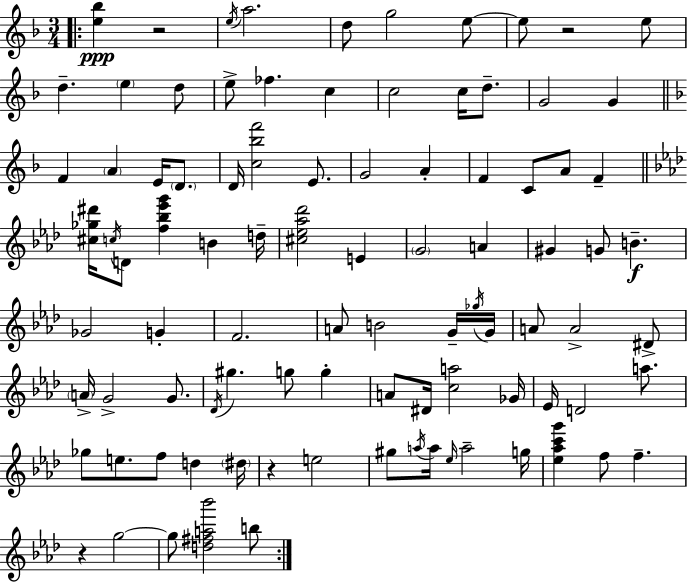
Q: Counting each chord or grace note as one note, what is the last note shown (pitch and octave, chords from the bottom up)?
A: B5